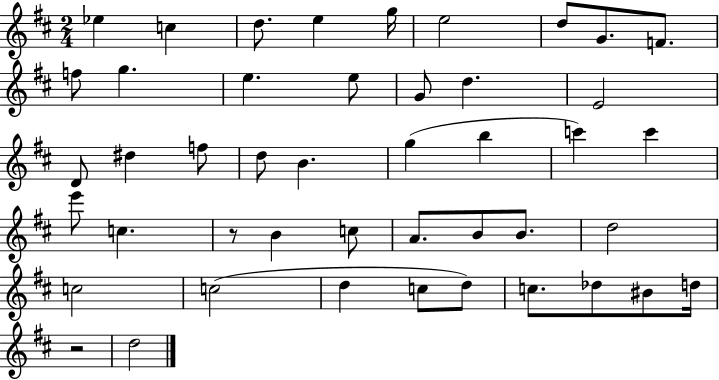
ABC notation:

X:1
T:
M:2/4
L:1/8
K:D
_e2 =c2 | d3/2 e2 g/2 | e4 | d G3/2 =F3/2 |
=f g3 | e3 e | G d3 | E4 |
D ^d2 =f | d B3 | (g2 b2 | =c'2) =c'2 |
e' =c3 | z B2 =c | A3/2 B B3/2 | d4 |
=c4 | (=c4 | d2 =c d) | =c3/2 _d ^B =d/2 |
z4 | d4 |]